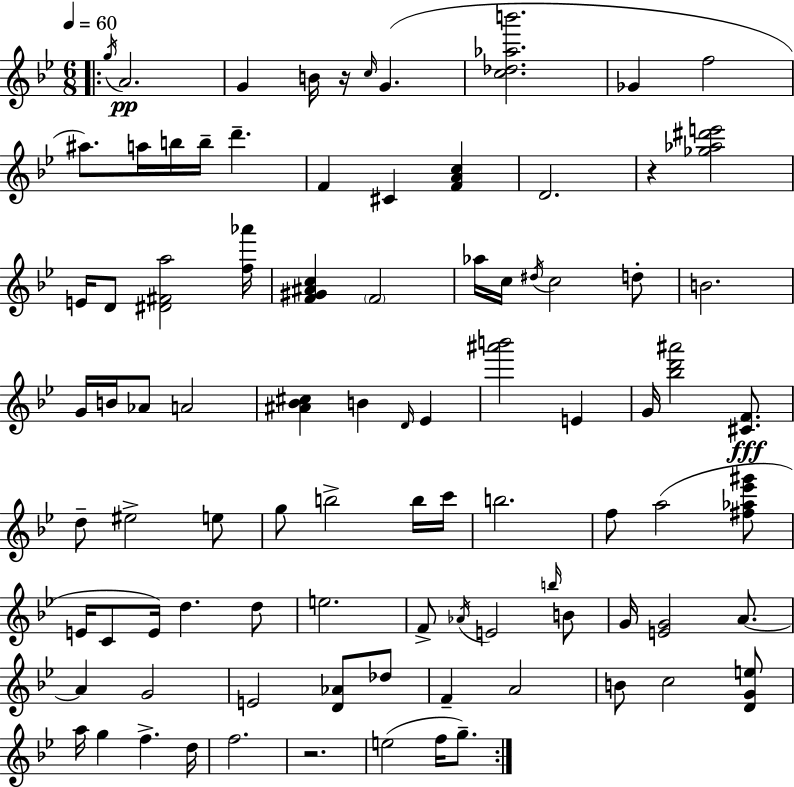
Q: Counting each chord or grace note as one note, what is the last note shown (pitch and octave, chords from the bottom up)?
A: G5